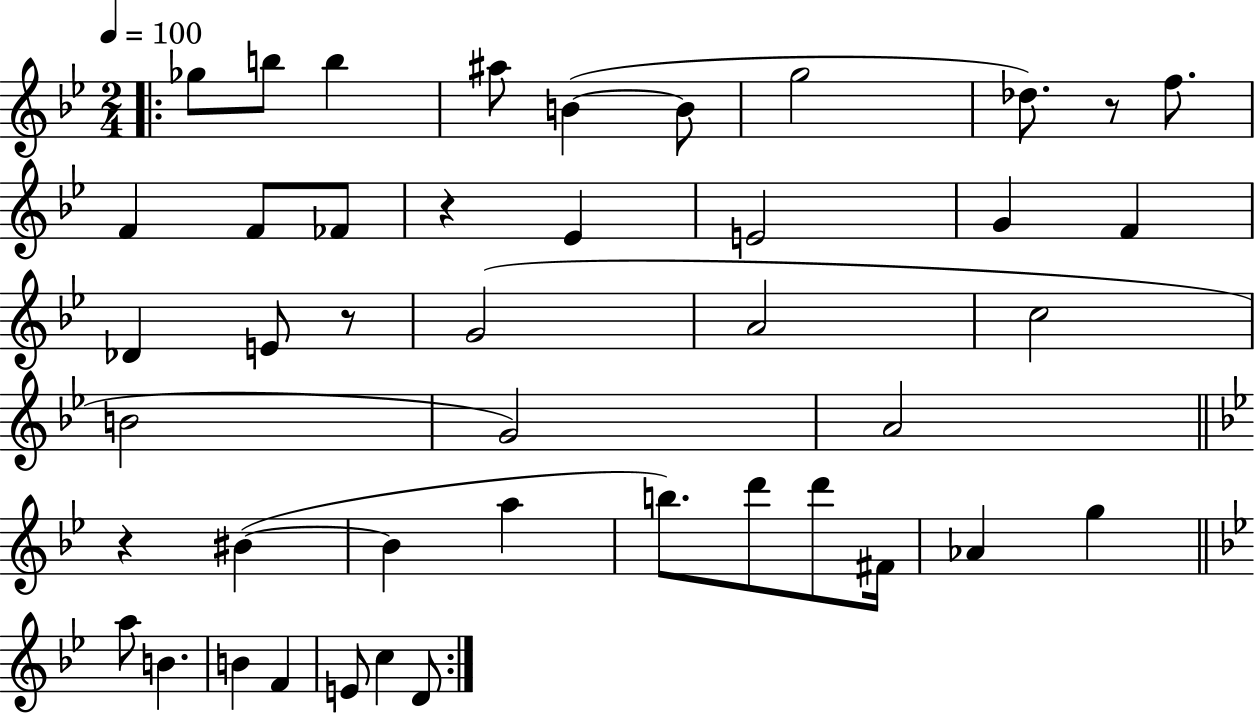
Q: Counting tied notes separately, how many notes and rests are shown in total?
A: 44